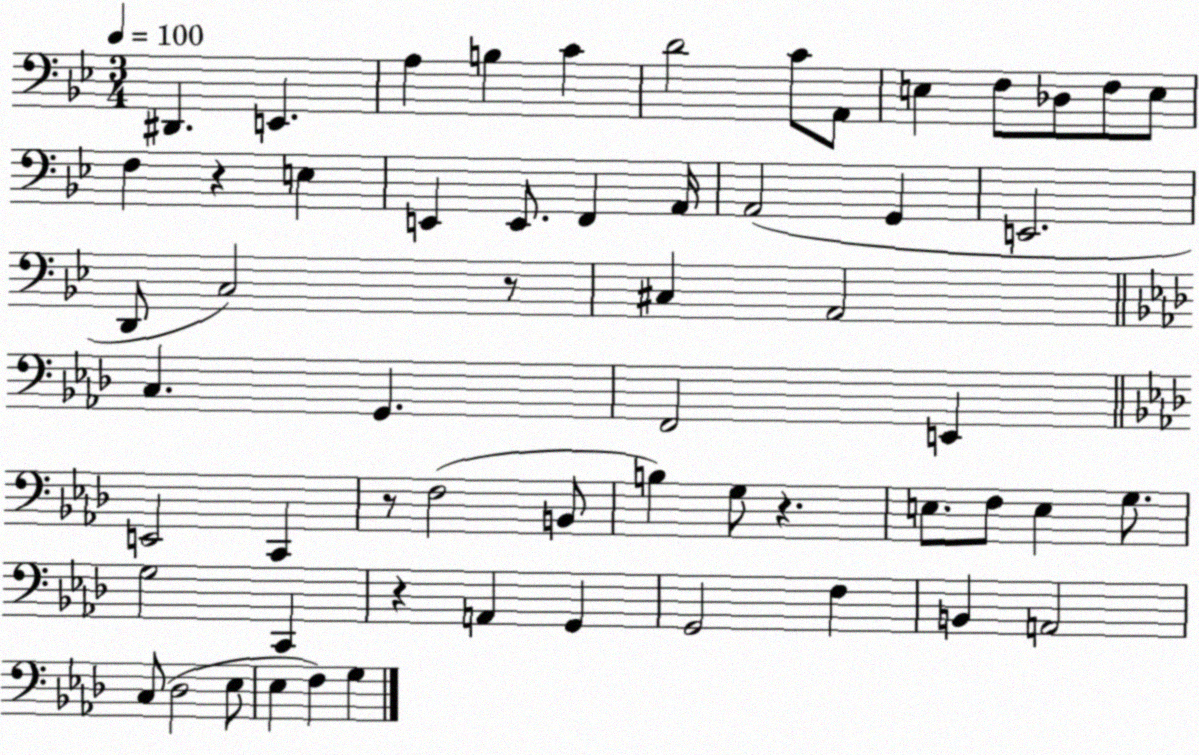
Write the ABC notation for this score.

X:1
T:
M:3/4
L:1/8
Q:1/4=100
K:Bb clef=bass
^D,,3 =E,,3 | A,2 =B,2 C2 | D4 C A,, | =E,2 F, _D, F, =E, |
F,2 z2 =E,2 | =E,,2 =E,,3/2 F,,2 A,,/2 | (A,,4 G,,2 | =E,,6 |
D,, C,4) z | ^C,2 A,,4 ||
K:Ab clef=bass
C,3 G,,3 | F,,4 =E,,2 ||
K:Ab clef=bass
=E,,4 C,,2 | z (F,4 =B,, | =B,2) G, z3 | =E,3/2 F, =E,2 G,3/2 |
G,4 C,,2 | z2 =A,,2 G,,2 | G,,4 F,2 | =B,,2 =A,,4 |
(C, D,4 E, | E,2 F,2) G,2 |]